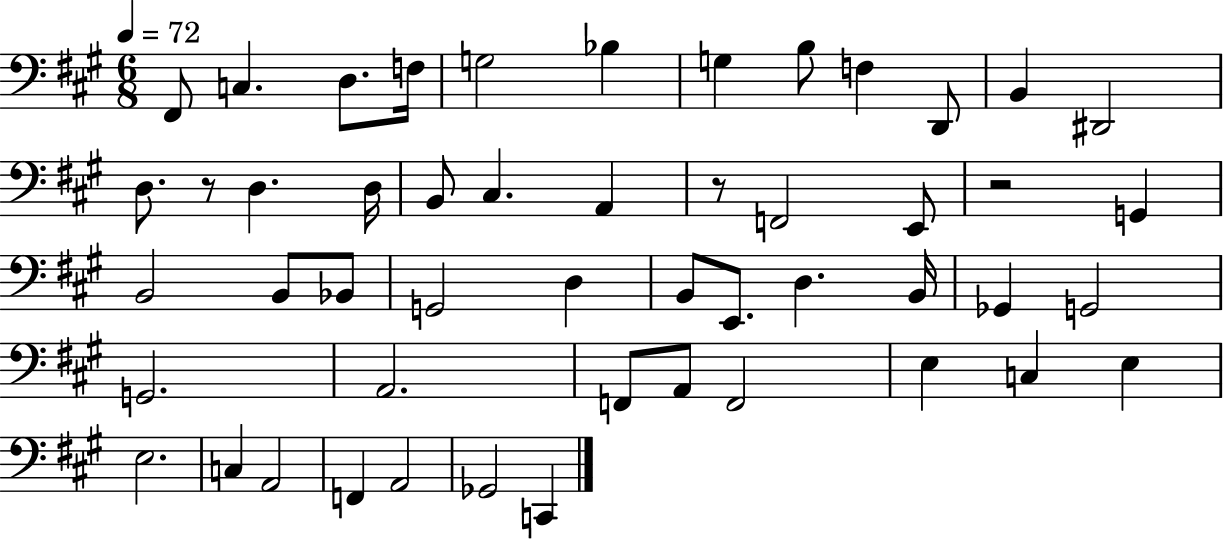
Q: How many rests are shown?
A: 3